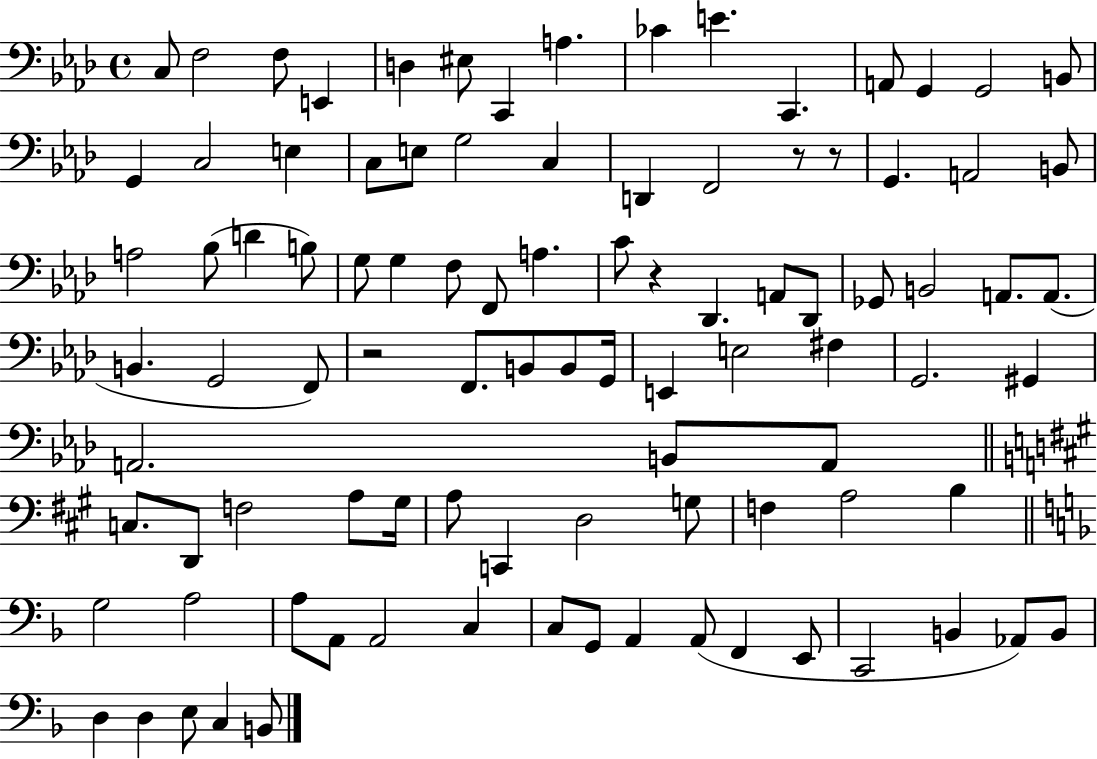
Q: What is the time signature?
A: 4/4